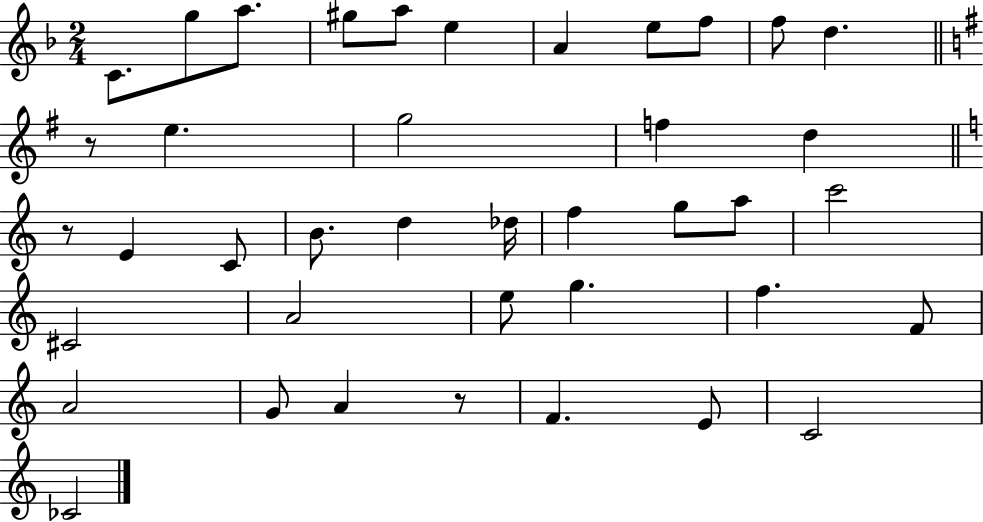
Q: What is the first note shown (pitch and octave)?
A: C4